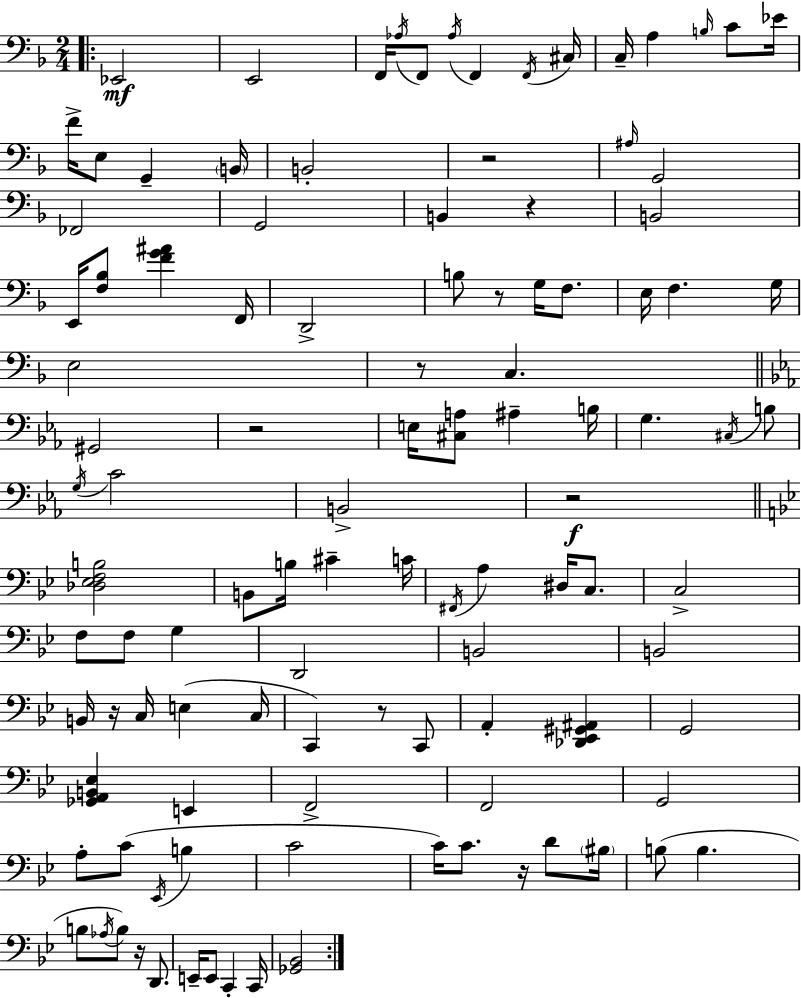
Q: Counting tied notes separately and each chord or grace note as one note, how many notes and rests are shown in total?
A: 109